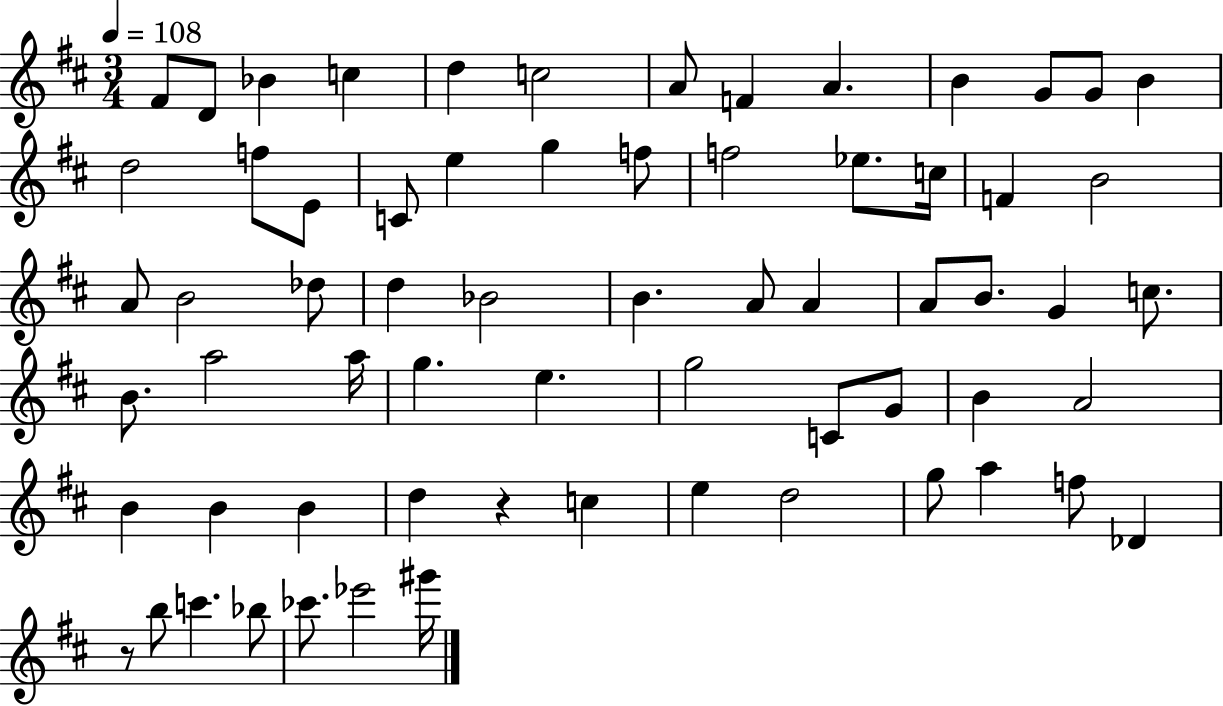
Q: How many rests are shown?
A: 2